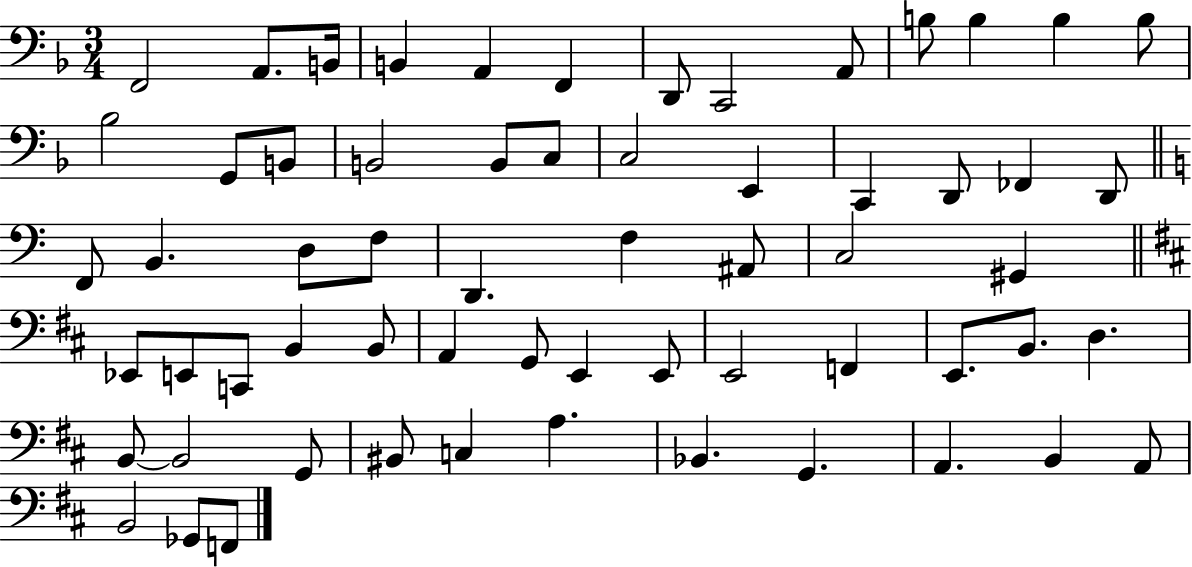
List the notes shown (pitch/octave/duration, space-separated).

F2/h A2/e. B2/s B2/q A2/q F2/q D2/e C2/h A2/e B3/e B3/q B3/q B3/e Bb3/h G2/e B2/e B2/h B2/e C3/e C3/h E2/q C2/q D2/e Fb2/q D2/e F2/e B2/q. D3/e F3/e D2/q. F3/q A#2/e C3/h G#2/q Eb2/e E2/e C2/e B2/q B2/e A2/q G2/e E2/q E2/e E2/h F2/q E2/e. B2/e. D3/q. B2/e B2/h G2/e B#2/e C3/q A3/q. Bb2/q. G2/q. A2/q. B2/q A2/e B2/h Gb2/e F2/e